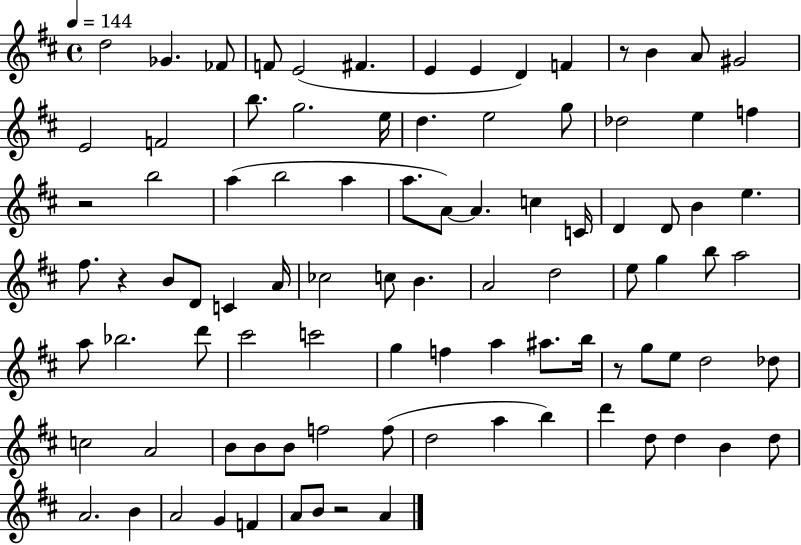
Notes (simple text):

D5/h Gb4/q. Fb4/e F4/e E4/h F#4/q. E4/q E4/q D4/q F4/q R/e B4/q A4/e G#4/h E4/h F4/h B5/e. G5/h. E5/s D5/q. E5/h G5/e Db5/h E5/q F5/q R/h B5/h A5/q B5/h A5/q A5/e. A4/e A4/q. C5/q C4/s D4/q D4/e B4/q E5/q. F#5/e. R/q B4/e D4/e C4/q A4/s Cb5/h C5/e B4/q. A4/h D5/h E5/e G5/q B5/e A5/h A5/e Bb5/h. D6/e C#6/h C6/h G5/q F5/q A5/q A#5/e. B5/s R/e G5/e E5/e D5/h Db5/e C5/h A4/h B4/e B4/e B4/e F5/h F5/e D5/h A5/q B5/q D6/q D5/e D5/q B4/q D5/e A4/h. B4/q A4/h G4/q F4/q A4/e B4/e R/h A4/q